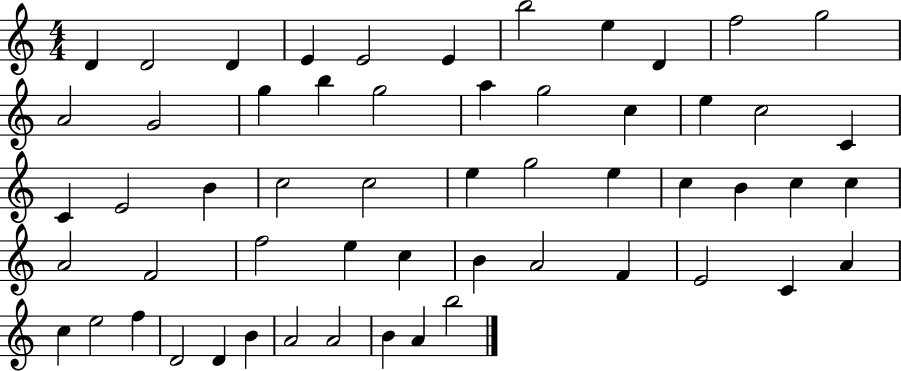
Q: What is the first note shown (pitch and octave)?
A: D4